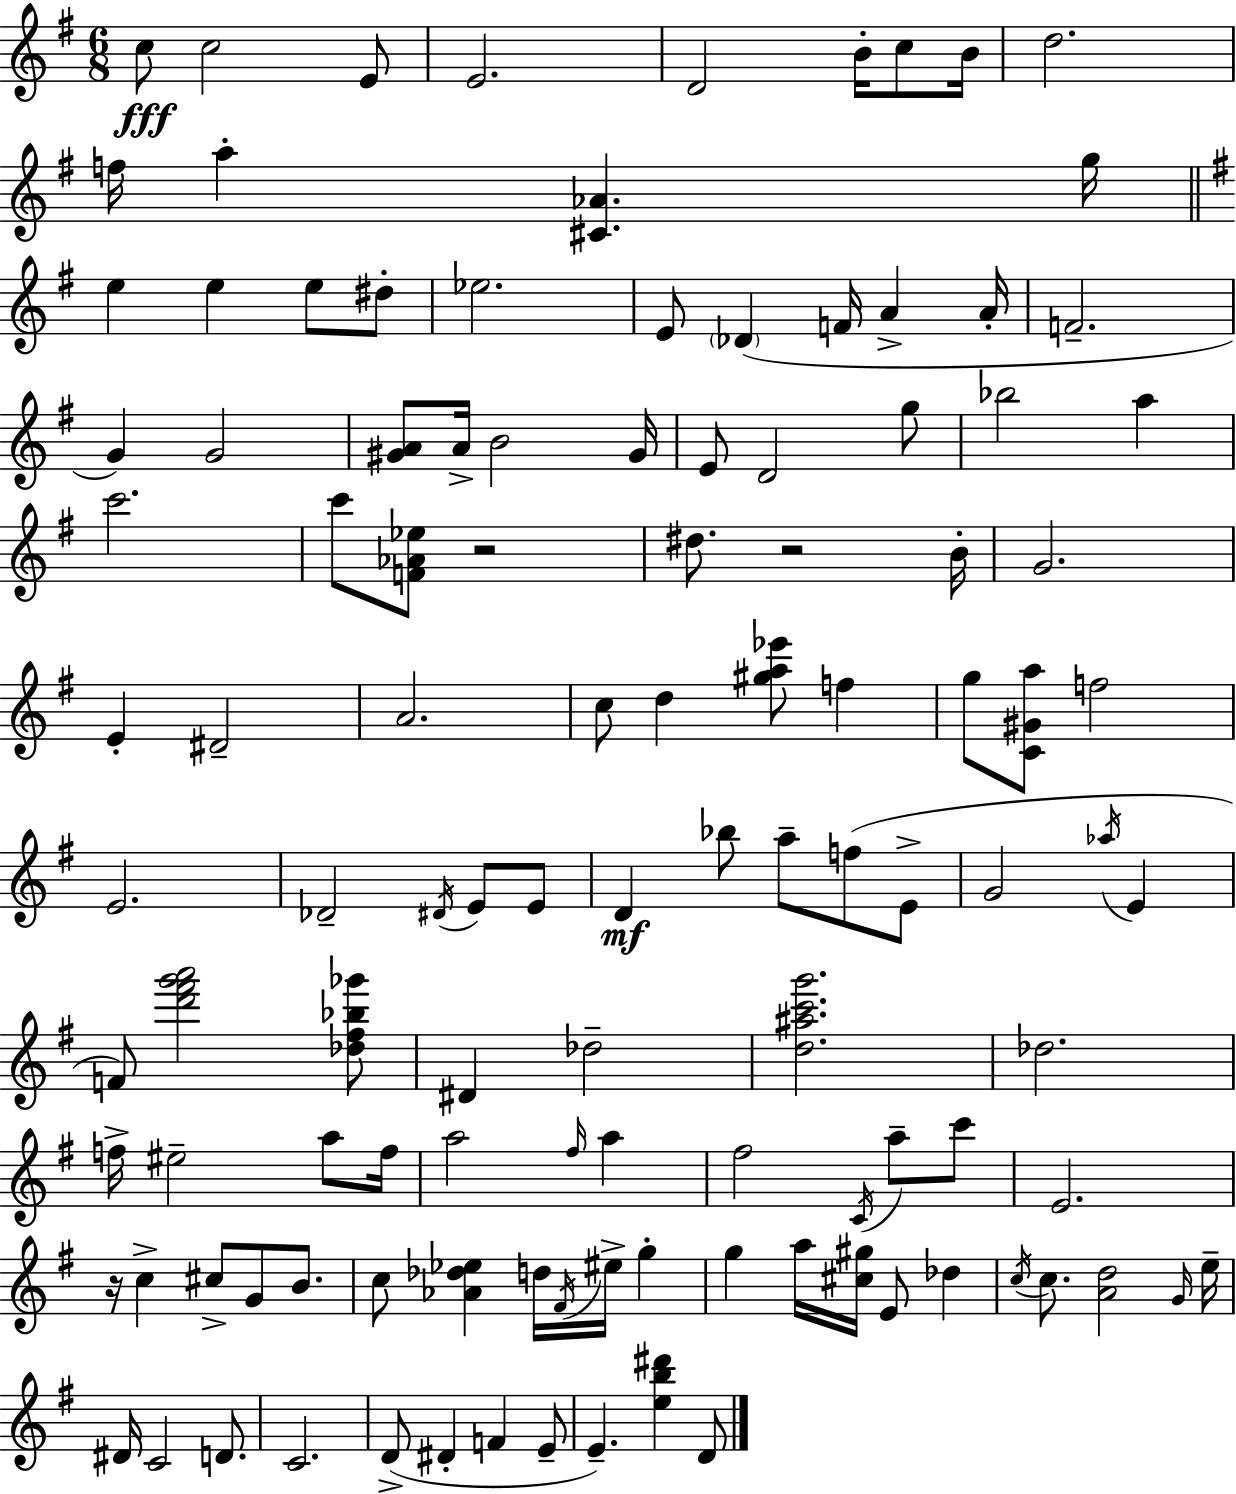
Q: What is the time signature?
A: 6/8